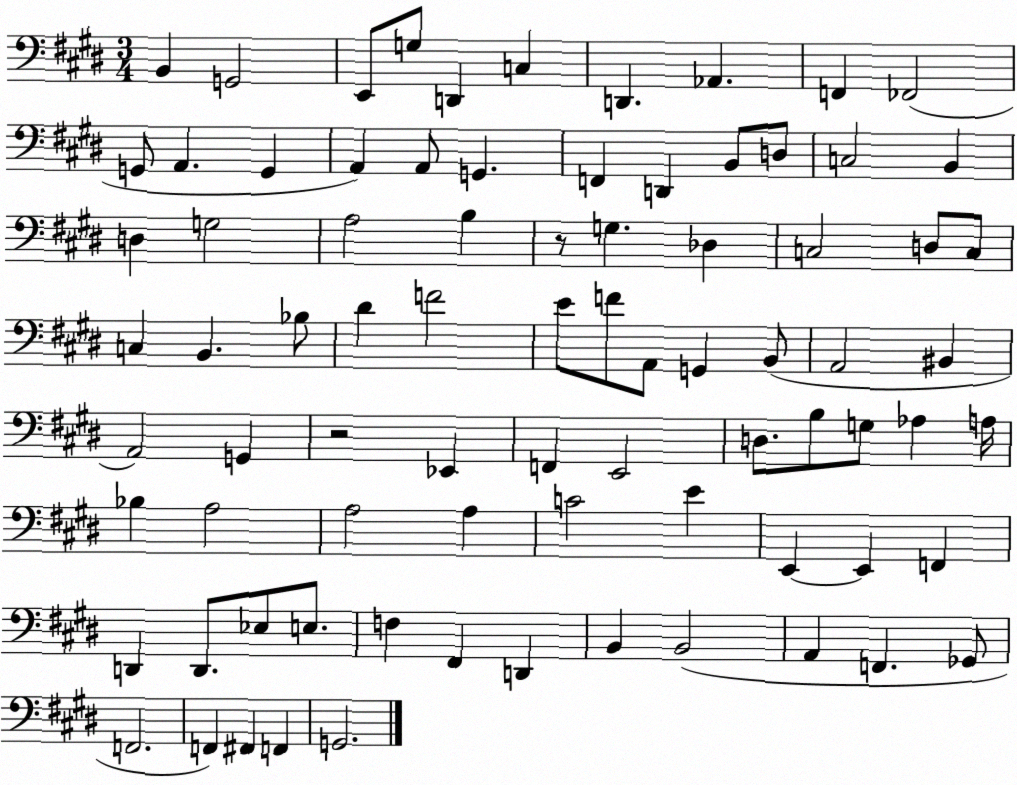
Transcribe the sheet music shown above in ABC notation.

X:1
T:
M:3/4
L:1/8
K:E clef=bass
B,,2 =G,,4 | E,, =G, =D,,2 =C,2 | =D,,3 _A,,3 | =F,,2 (_F,,4 |
=G,, A,,3 =G,,2 | A,,2) A,, =G,,3 | =F,,2 =D,,2 B,, =D, | =C,4 B,,2 |
=D,2 =G,4 | A,4 B,2 | z =G,3 _D,2 | =C,4 =D, =C, |
=C,2 B,,3 _B, | D2 =F4 | E =F A,, =G,,2 (B,, | A,,4 ^B,,2 |
A,,4) =G,,2 | z4 _E,,2 | =F,,2 E,,4 | =D,3/2 B, =G, _A,2 =A,/2 |
_B,2 A,4 | A,4 A,2 | =C4 E2 | E,,2- E,,2 =F,,2 |
=D,,2 =D,,3/2 _E, =E,3/2 | =F,2 ^F,,2 =D,,2 | B,,2 (B,,4 | A,,2 =F,,3 _G,, |
=F,,6 | =F,,2) ^F,,2 =F,,2 | =G,,6 |]